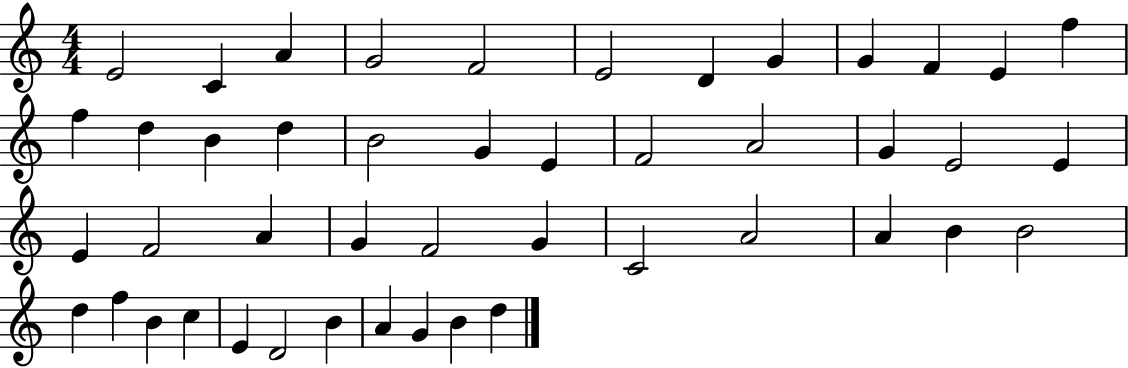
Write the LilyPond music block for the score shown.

{
  \clef treble
  \numericTimeSignature
  \time 4/4
  \key c \major
  e'2 c'4 a'4 | g'2 f'2 | e'2 d'4 g'4 | g'4 f'4 e'4 f''4 | \break f''4 d''4 b'4 d''4 | b'2 g'4 e'4 | f'2 a'2 | g'4 e'2 e'4 | \break e'4 f'2 a'4 | g'4 f'2 g'4 | c'2 a'2 | a'4 b'4 b'2 | \break d''4 f''4 b'4 c''4 | e'4 d'2 b'4 | a'4 g'4 b'4 d''4 | \bar "|."
}